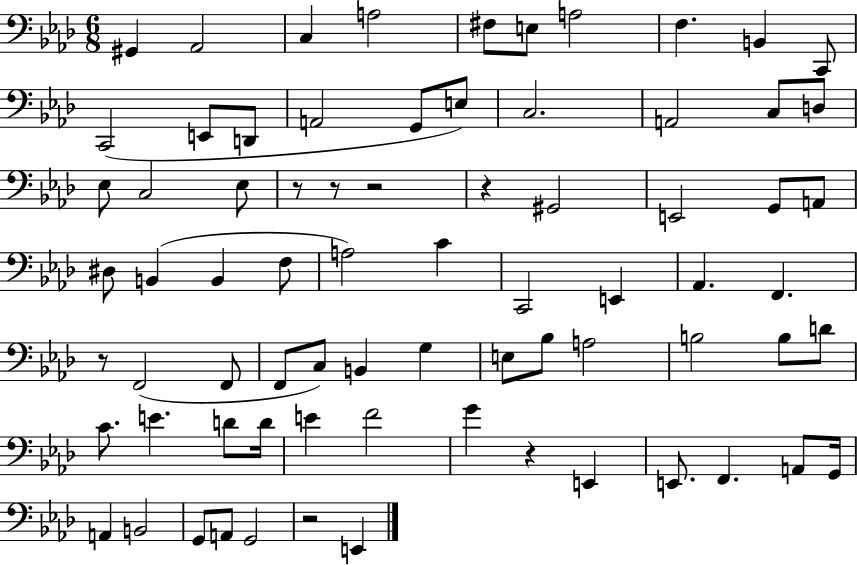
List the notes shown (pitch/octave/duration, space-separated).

G#2/q Ab2/h C3/q A3/h F#3/e E3/e A3/h F3/q. B2/q C2/e C2/h E2/e D2/e A2/h G2/e E3/e C3/h. A2/h C3/e D3/e Eb3/e C3/h Eb3/e R/e R/e R/h R/q G#2/h E2/h G2/e A2/e D#3/e B2/q B2/q F3/e A3/h C4/q C2/h E2/q Ab2/q. F2/q. R/e F2/h F2/e F2/e C3/e B2/q G3/q E3/e Bb3/e A3/h B3/h B3/e D4/e C4/e. E4/q. D4/e D4/s E4/q F4/h G4/q R/q E2/q E2/e. F2/q. A2/e G2/s A2/q B2/h G2/e A2/e G2/h R/h E2/q